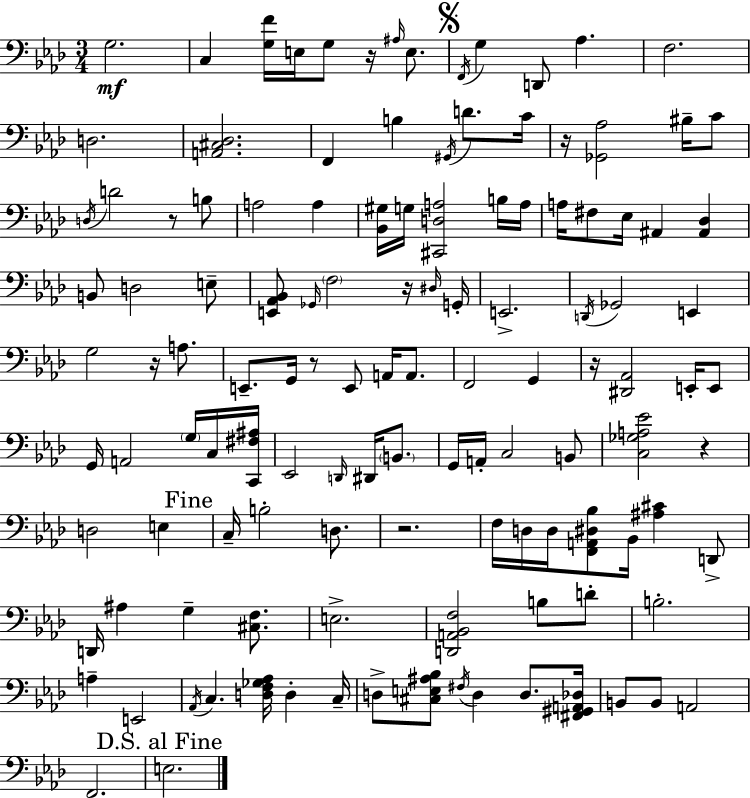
{
  \clef bass
  \numericTimeSignature
  \time 3/4
  \key aes \major
  g2.\mf | c4 <g f'>16 e16 g8 r16 \grace { ais16 } e8. | \mark \markup { \musicglyph "scripts.segno" } \acciaccatura { f,16 } g4 d,8 aes4. | f2. | \break d2. | <a, cis des>2. | f,4 b4 \acciaccatura { gis,16 } d'8. c'16 | r16 <ges, aes>2 bis16-- c'8 | \break \acciaccatura { d16 } d'2 r8 b8 | a2 a4 | <bes, gis>16 g16 <cis, d a>2 b16 a16 | a16 fis8 ees16 ais,4 <ais, des>4 | \break b,8 d2 e8-- | <e, aes, bes,>8 \grace { ges,16 } \parenthesize f2 r16 \grace { dis16 } g,16-. | e,2.-> | \acciaccatura { d,16 } ges,2 e,4 | \break g2 r16 a8. | e,8.-- g,16 r8 e,8 a,16 a,8. | f,2 g,4 | r16 <dis, aes,>2 e,16-. e,8 | \break g,16 a,2 \parenthesize g16 c16 <c, fis ais>16 | ees,2 \grace { d,16 } dis,16 \parenthesize b,8. | g,16 a,16-. c2 b,8 | <c ges a ees'>2 r4 | \break d2 e4 | \once \override Score.RehearsalMark.break-visibility = #begin-of-line-invisible \once \override Score.RehearsalMark.self-alignment-X = #RIGHT \mark "Fine" c16-- b2-. d8. | r2. | f16 d16 d16 <f, a, dis bes>8 bes,16 <ais cis'>4 d,8-> | \break d,16 ais4 g4-- <cis f>8. | e2.-> | <d, a, bes, f>2 b8 d'8-. | b2.-. | \break a4-- e,2 | \acciaccatura { aes,16 } c4. <d f ges aes>16 d4-. c16-- | d8-> <cis e ais bes>8 \acciaccatura { fis16 } d4 d8. <fis, gis, a, des>16 | b,8 b,8 a,2 | \break f,2. | e2. | \once \override Score.RehearsalMark.break-visibility = #begin-of-line-invisible \once \override Score.RehearsalMark.self-alignment-X = #RIGHT \mark "D.S. al Fine" \bar "|."
}